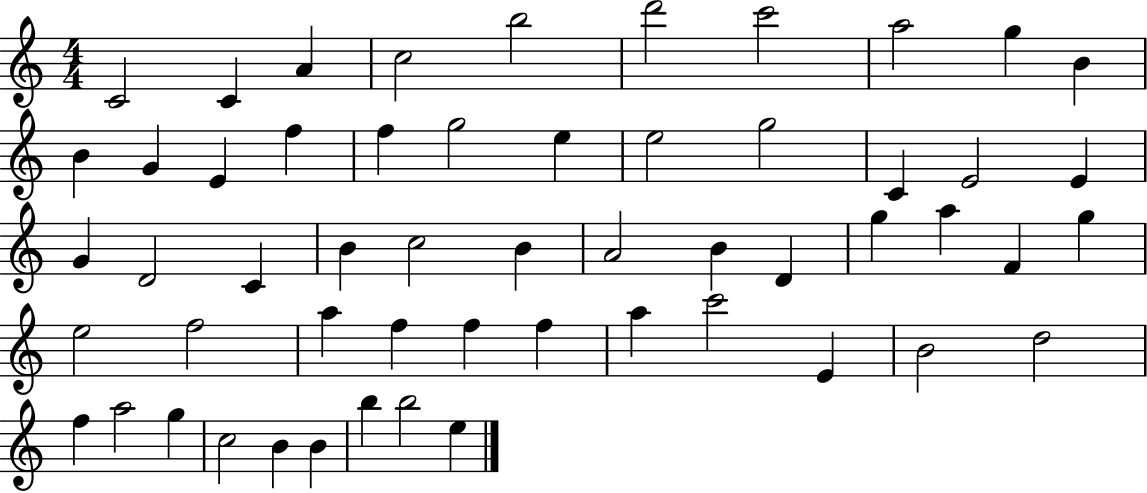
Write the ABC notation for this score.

X:1
T:
M:4/4
L:1/8
K:C
C4 C2 A2 | c4 b4 | d'4 c'4 | a4 g2 B2 |
B2 G2 E2 f2 | f2 g4 e2 | e4 g4 | C2 E4 E2 |
G2 D4 C2 | B2 c4 B2 | A4 B2 D2 | g2 a2 F2 g2 |
e4 f4 | a2 f2 f2 f2 | a2 c'4 E2 | B4 d4 |
f2 a4 g2 | c4 B2 B2 | b2 b4 e2 |]